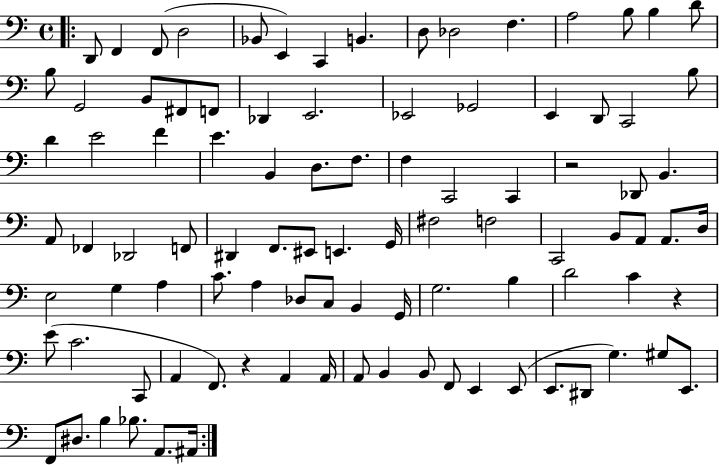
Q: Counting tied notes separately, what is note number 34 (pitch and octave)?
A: D3